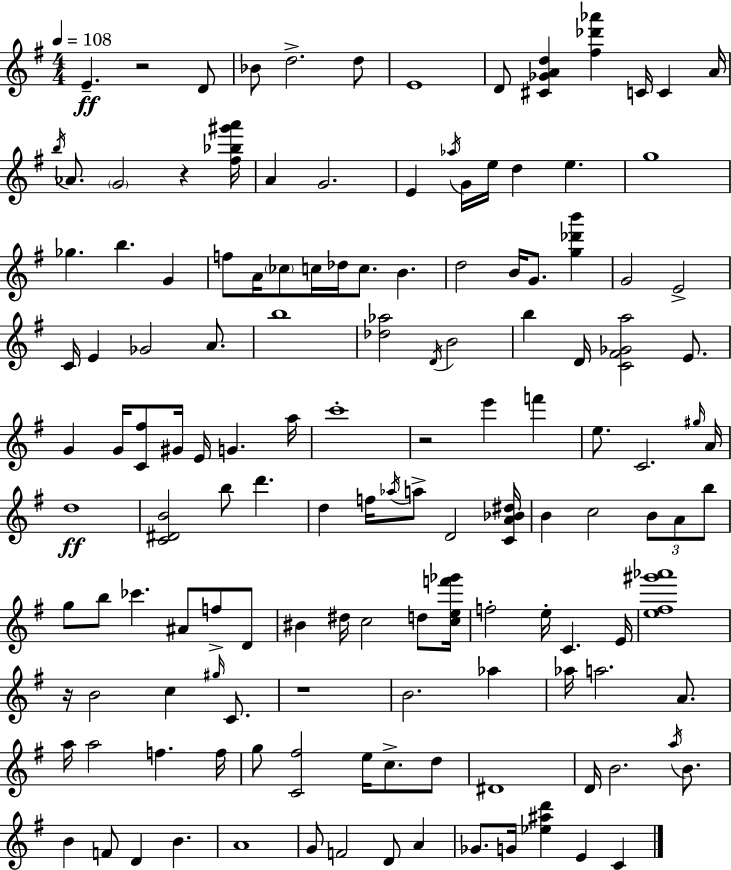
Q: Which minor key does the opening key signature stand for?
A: E minor